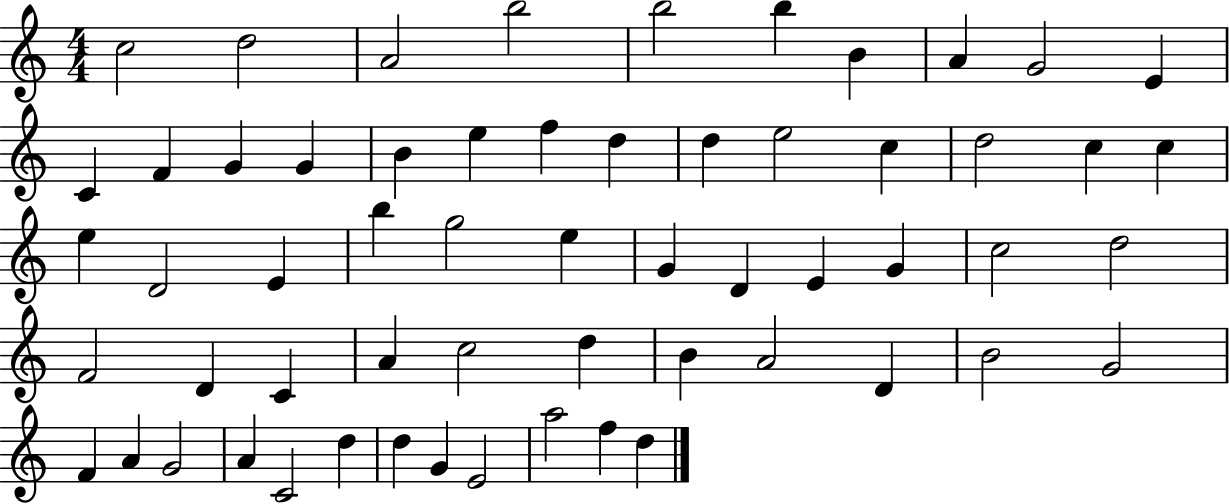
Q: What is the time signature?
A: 4/4